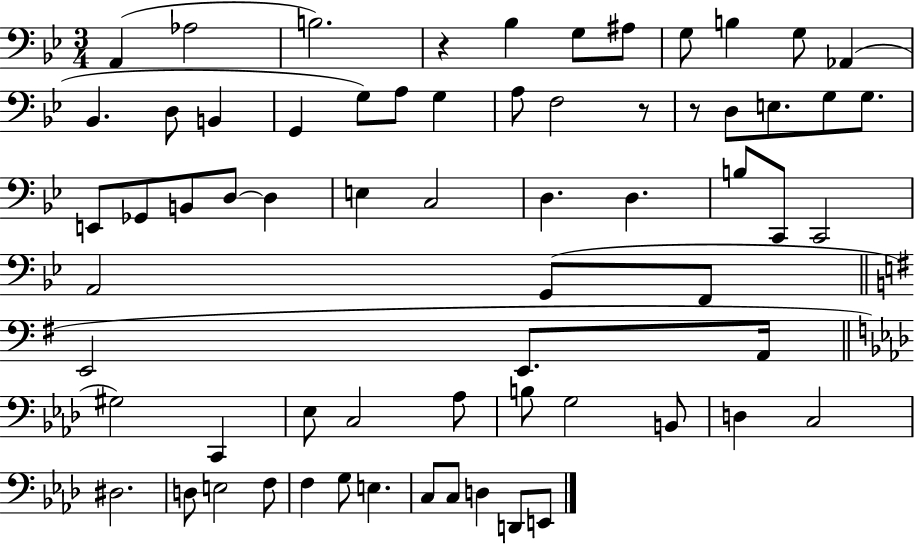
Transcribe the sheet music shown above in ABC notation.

X:1
T:
M:3/4
L:1/8
K:Bb clef=bass
(A,,2 _A,4 | =B,6) | z2 B,2 G, ^A, | G, =B,2 G, (_A,,2 |
B,,3 D, =B,,2 | G,,2 G,) A, G,2 | A, F,4 z | z D, =E,3/2 G, G,3/2 |
=E,, _G,, =B,, D,- D,2 | =E,2 C,4 | D,3 D,3 | =B, C,, C,,4 |
A,,4 (G,, F,, ||
K:Em clef=bass
E,,4 E,,3/2 A,,/2 ||
K:Ab clef=bass
^G,4) C,,2 | E, C,4 A, | =B, G,4 =B,, | =D,2 C,4 |
^D,6 | =D, =E,4 F, | F,2 G, =E,3 | C, C, =D,2 =D,, =E,, |]